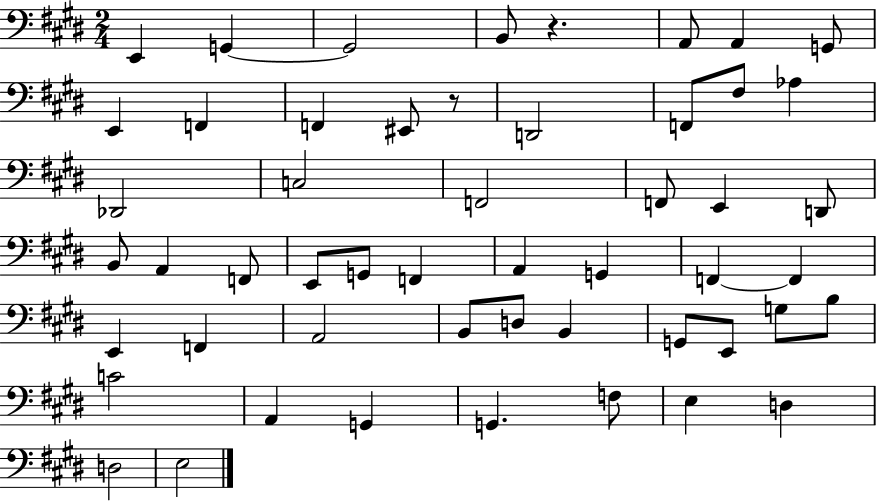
X:1
T:
M:2/4
L:1/8
K:E clef=bass
E,,2 =G,,2- | =G,,4 | B,, z3 | A,, A,,2 =G,, |
E,,2 =F,,2 | =F,,2 ^E,, z | =D,,4 | =F,, ^F, _A,2 |
_D,,4 | =C,4 | =F,,4 | =F,, E,,2 =D,, |
B,, A,,2 =F,, | E,, =G,, =F,,2 | A,,2 =G,,2 | =F,,2- =F,,2 |
E,,2 =F,,2 | A,,4 | B,, =D, B,,2 | =G,, E,, =G, B, |
=C4 | A,,2 =G,,2 | =G,,3 =F, | E,2 =D,2 |
=D,4 | E,4 |]